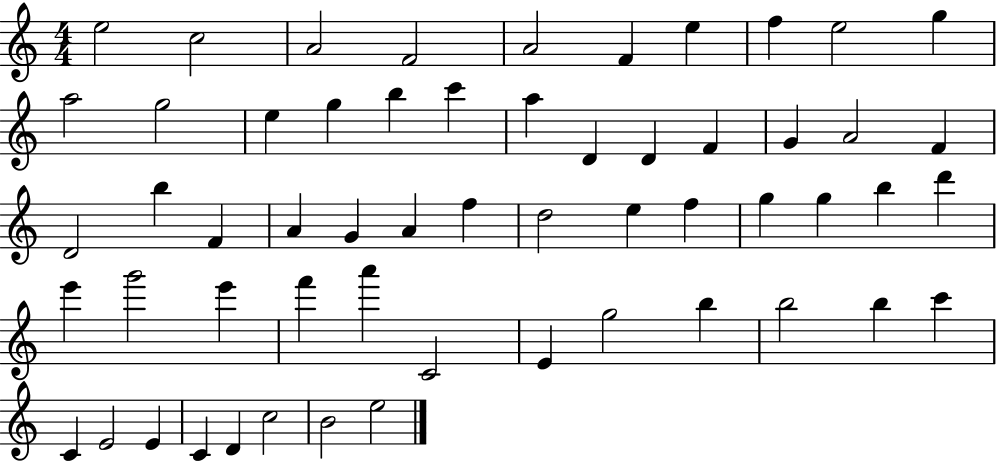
{
  \clef treble
  \numericTimeSignature
  \time 4/4
  \key c \major
  e''2 c''2 | a'2 f'2 | a'2 f'4 e''4 | f''4 e''2 g''4 | \break a''2 g''2 | e''4 g''4 b''4 c'''4 | a''4 d'4 d'4 f'4 | g'4 a'2 f'4 | \break d'2 b''4 f'4 | a'4 g'4 a'4 f''4 | d''2 e''4 f''4 | g''4 g''4 b''4 d'''4 | \break e'''4 g'''2 e'''4 | f'''4 a'''4 c'2 | e'4 g''2 b''4 | b''2 b''4 c'''4 | \break c'4 e'2 e'4 | c'4 d'4 c''2 | b'2 e''2 | \bar "|."
}